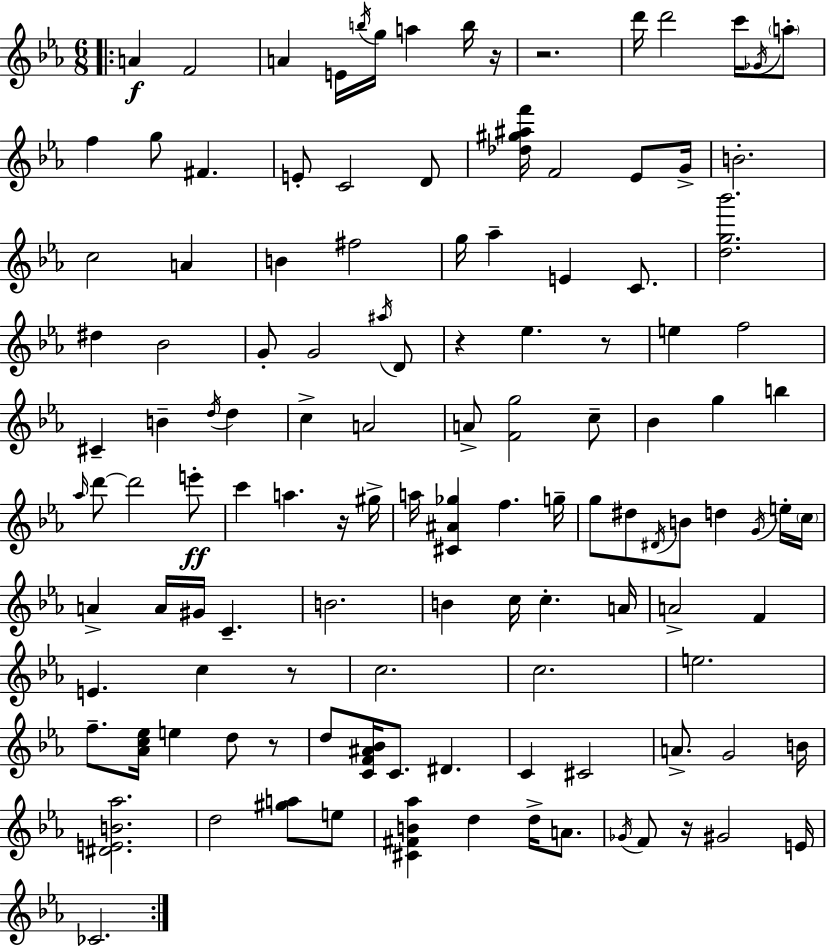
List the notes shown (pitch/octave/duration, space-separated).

A4/q F4/h A4/q E4/s {B5/s} G5/s A5/q B5/s R/s R/h. D6/s D6/h C6/s {Gb4/s} A5/e F5/q G5/e F#4/q. E4/e C4/h D4/e [Db5,G#5,A#5,F6]/s F4/h Eb4/e G4/s B4/h. C5/h A4/q B4/q F#5/h G5/s Ab5/q E4/q C4/e. [D5,G5,Bb6]/h. D#5/q Bb4/h G4/e G4/h {A#5/s} D4/e R/q Eb5/q. R/e E5/q F5/h C#4/q B4/q {D5/s} D5/q C5/q A4/h A4/e [F4,G5]/h C5/e Bb4/q G5/q B5/q {Ab5/s} D6/e D6/h E6/e C6/q A5/q. R/s G#5/s A5/s [C#4,A#4,Gb5]/q F5/q. G5/s G5/e D#5/e {D#4/s} B4/e D5/q {G4/s} E5/s C5/s A4/q A4/s G#4/s C4/q. B4/h. B4/q C5/s C5/q. A4/s A4/h F4/q E4/q. C5/q R/e C5/h. C5/h. E5/h. F5/e. [Ab4,C5,Eb5]/s E5/q D5/e R/e D5/e [C4,F4,A#4,Bb4]/s C4/e. D#4/q. C4/q C#4/h A4/e. G4/h B4/s [D#4,E4,B4,Ab5]/h. D5/h [G#5,A5]/e E5/e [C#4,F#4,B4,Ab5]/q D5/q D5/s A4/e. {Gb4/s} F4/e R/s G#4/h E4/s Cb4/h.